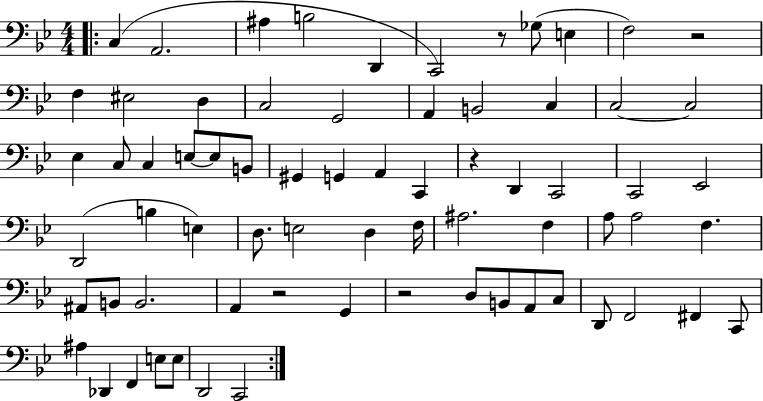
{
  \clef bass
  \numericTimeSignature
  \time 4/4
  \key bes \major
  \repeat volta 2 { \bar ".|:" c4( a,2. | ais4 b2 d,4 | c,2) r8 ges8( e4 | f2) r2 | \break f4 eis2 d4 | c2 g,2 | a,4 b,2 c4 | c2~ c2 | \break ees4 c8 c4 e8~ e8 b,8 | gis,4 g,4 a,4 c,4 | r4 d,4 c,2 | c,2 ees,2 | \break d,2( b4 e4) | d8. e2 d4 f16 | ais2. f4 | a8 a2 f4. | \break ais,8 b,8 b,2. | a,4 r2 g,4 | r2 d8 b,8 a,8 c8 | d,8 f,2 fis,4 c,8 | \break ais4 des,4 f,4 e8 e8 | d,2 c,2 | }
}